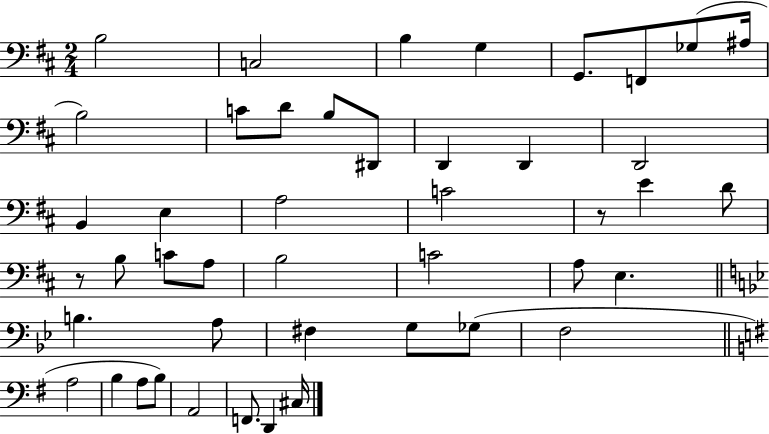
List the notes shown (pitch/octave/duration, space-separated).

B3/h C3/h B3/q G3/q G2/e. F2/e Gb3/e A#3/s B3/h C4/e D4/e B3/e D#2/e D2/q D2/q D2/h B2/q E3/q A3/h C4/h R/e E4/q D4/e R/e B3/e C4/e A3/e B3/h C4/h A3/e E3/q. B3/q. A3/e F#3/q G3/e Gb3/e F3/h A3/h B3/q A3/e B3/e A2/h F2/e. D2/q C#3/s